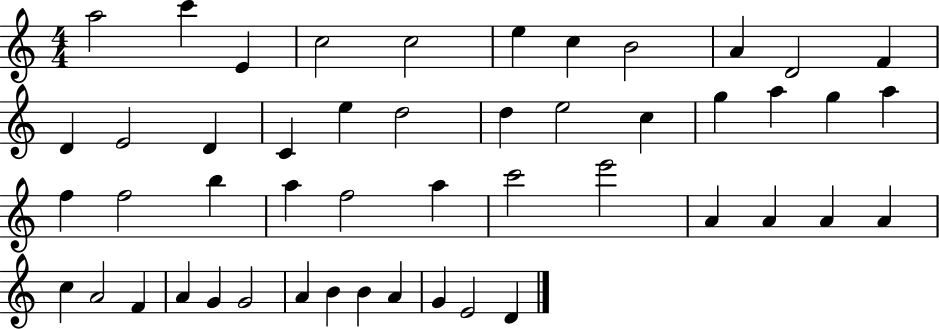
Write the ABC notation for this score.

X:1
T:
M:4/4
L:1/8
K:C
a4 c'2 E2 | c4 c4 | e2 c2 B4 | A2 D4 F2 |
D2 E4 D2 | C2 e2 d4 | d2 e4 c2 | g2 a2 g2 a2 |
f2 f4 b2 | a2 f4 a2 | c'4 e'4 | A2 A2 A2 A2 |
c2 A4 F2 | A2 G2 G4 | A2 B2 B2 A2 | G2 E4 D2 |]